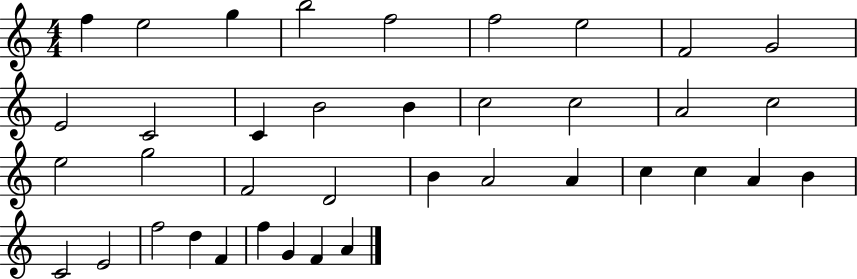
{
  \clef treble
  \numericTimeSignature
  \time 4/4
  \key c \major
  f''4 e''2 g''4 | b''2 f''2 | f''2 e''2 | f'2 g'2 | \break e'2 c'2 | c'4 b'2 b'4 | c''2 c''2 | a'2 c''2 | \break e''2 g''2 | f'2 d'2 | b'4 a'2 a'4 | c''4 c''4 a'4 b'4 | \break c'2 e'2 | f''2 d''4 f'4 | f''4 g'4 f'4 a'4 | \bar "|."
}